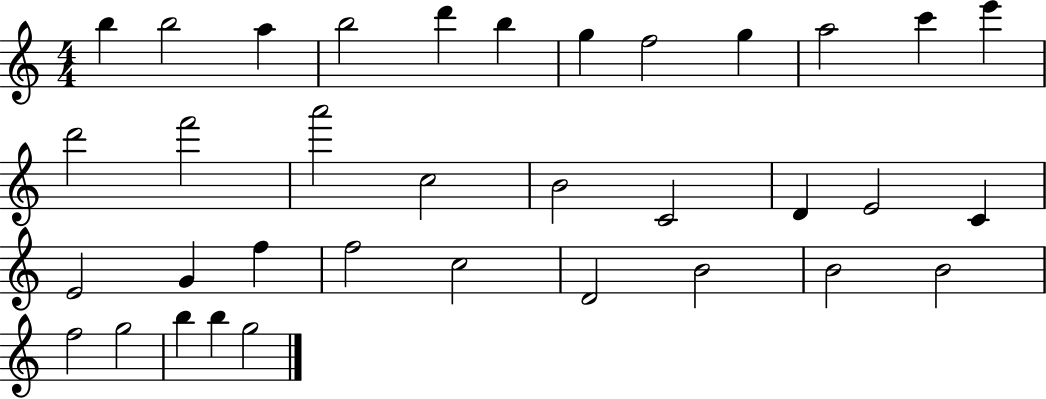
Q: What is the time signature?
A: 4/4